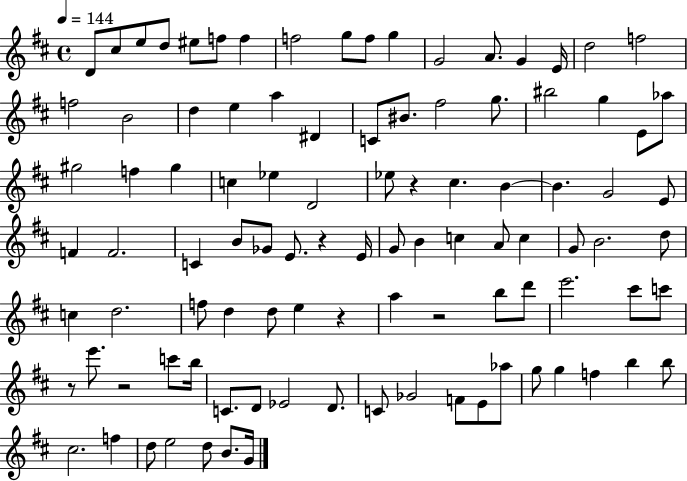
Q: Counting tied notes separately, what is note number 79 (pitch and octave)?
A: Gb4